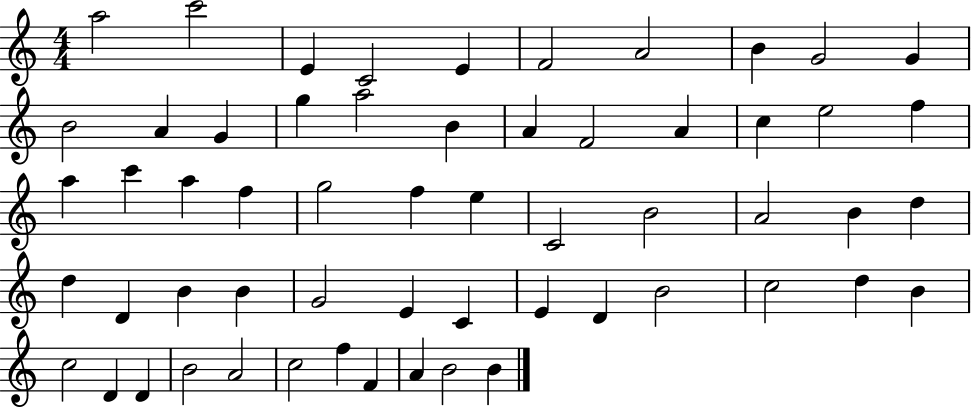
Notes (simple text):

A5/h C6/h E4/q C4/h E4/q F4/h A4/h B4/q G4/h G4/q B4/h A4/q G4/q G5/q A5/h B4/q A4/q F4/h A4/q C5/q E5/h F5/q A5/q C6/q A5/q F5/q G5/h F5/q E5/q C4/h B4/h A4/h B4/q D5/q D5/q D4/q B4/q B4/q G4/h E4/q C4/q E4/q D4/q B4/h C5/h D5/q B4/q C5/h D4/q D4/q B4/h A4/h C5/h F5/q F4/q A4/q B4/h B4/q